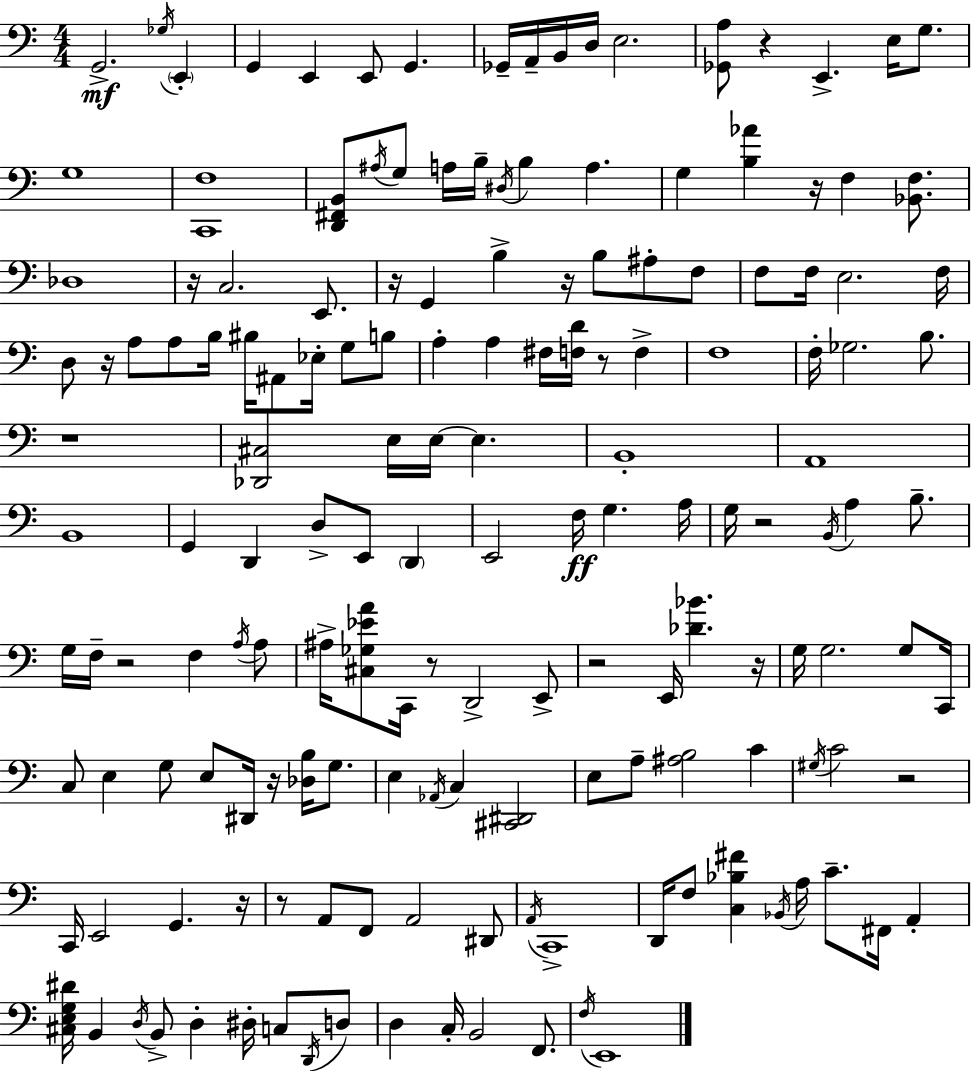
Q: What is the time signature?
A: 4/4